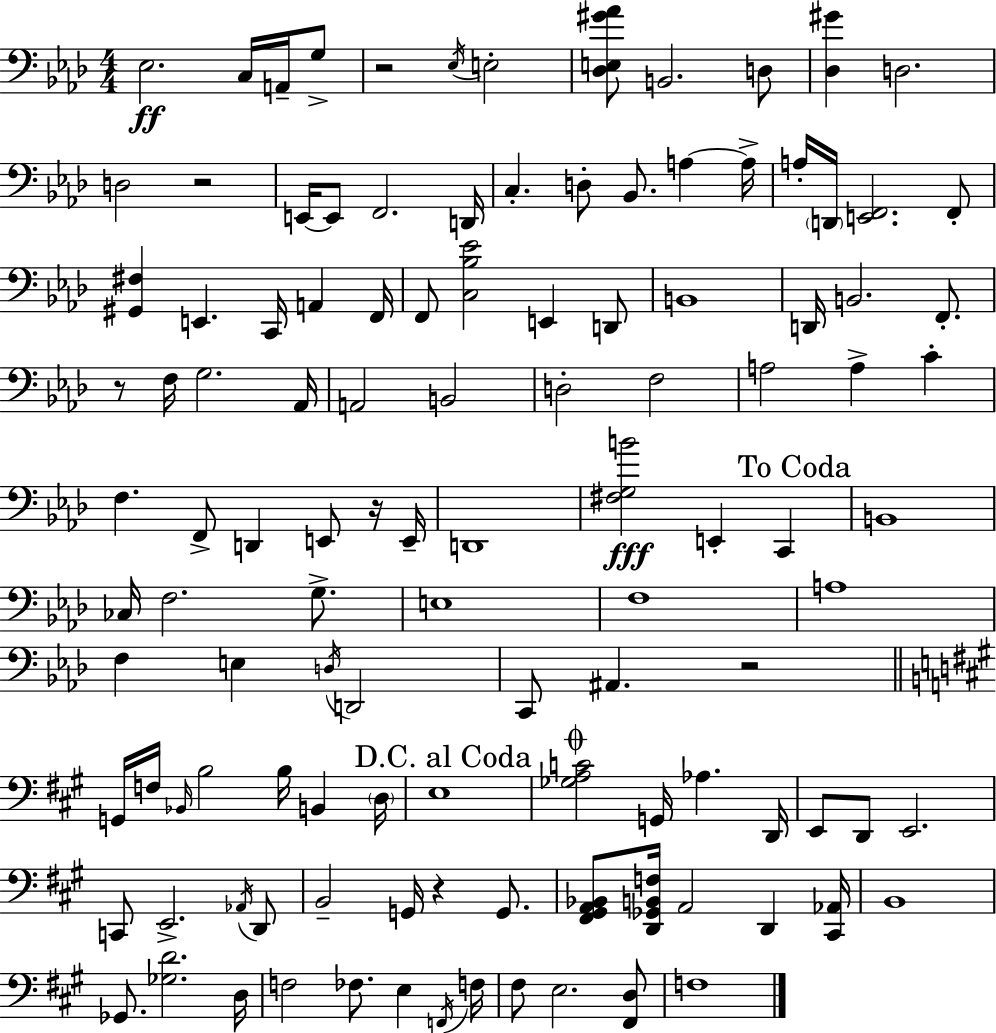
Eb3/h. C3/s A2/s G3/e R/h {Eb3/s} E3/h [Db3,E3,G#4,Ab4]/e B2/h. D3/e [Db3,G#4]/q D3/h. D3/h R/h E2/s E2/e F2/h. D2/s C3/q. D3/e Bb2/e. A3/q A3/s A3/s D2/s [E2,F2]/h. F2/e [G#2,F#3]/q E2/q. C2/s A2/q F2/s F2/e [C3,Bb3,Eb4]/h E2/q D2/e B2/w D2/s B2/h. F2/e. R/e F3/s G3/h. Ab2/s A2/h B2/h D3/h F3/h A3/h A3/q C4/q F3/q. F2/e D2/q E2/e R/s E2/s D2/w [F#3,G3,B4]/h E2/q C2/q B2/w Cb3/s F3/h. G3/e. E3/w F3/w A3/w F3/q E3/q {D3/s} D2/h C2/e A#2/q. R/h G2/s F3/s {Bb2/s} B3/h B3/s B2/q D3/s E3/w [Gb3,A3,C4]/h G2/s Ab3/q. D2/s E2/e D2/e E2/h. C2/e E2/h. {Ab2/s} D2/e B2/h G2/s R/q G2/e. [F#2,G#2,A2,Bb2]/e [D2,Gb2,B2,F3]/s A2/h D2/q [C#2,Ab2]/s B2/w Gb2/e. [Gb3,D4]/h. D3/s F3/h Fb3/e. E3/q {F2/s} F3/s F#3/e E3/h. [F#2,D3]/e F3/w